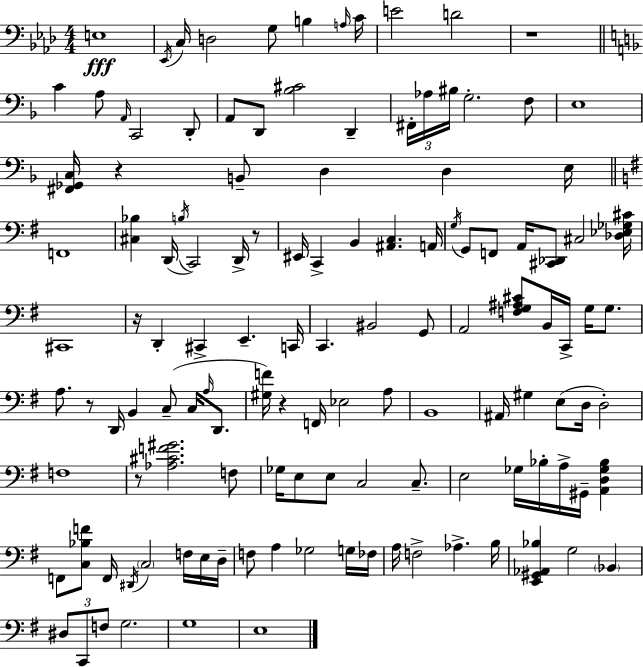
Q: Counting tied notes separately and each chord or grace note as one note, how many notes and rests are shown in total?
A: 126